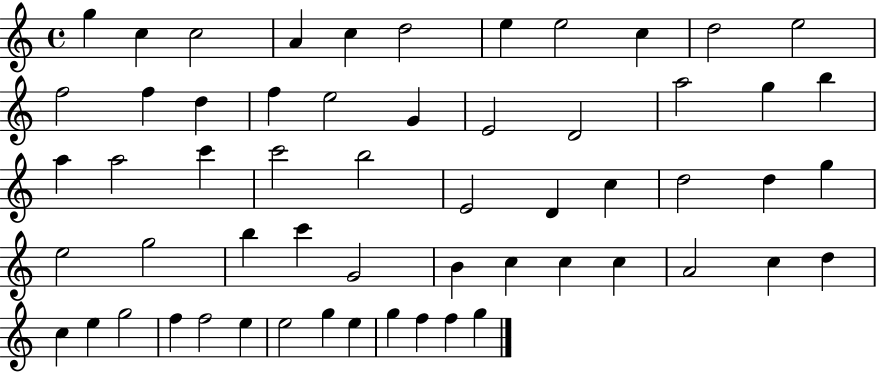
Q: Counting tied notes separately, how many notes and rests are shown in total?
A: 58